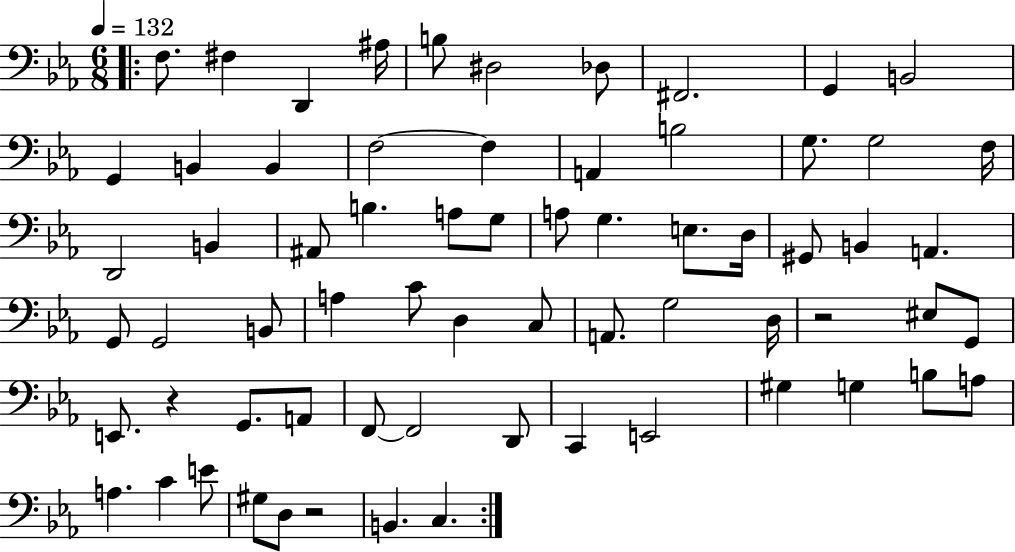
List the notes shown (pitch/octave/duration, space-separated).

F3/e. F#3/q D2/q A#3/s B3/e D#3/h Db3/e F#2/h. G2/q B2/h G2/q B2/q B2/q F3/h F3/q A2/q B3/h G3/e. G3/h F3/s D2/h B2/q A#2/e B3/q. A3/e G3/e A3/e G3/q. E3/e. D3/s G#2/e B2/q A2/q. G2/e G2/h B2/e A3/q C4/e D3/q C3/e A2/e. G3/h D3/s R/h E#3/e G2/e E2/e. R/q G2/e. A2/e F2/e F2/h D2/e C2/q E2/h G#3/q G3/q B3/e A3/e A3/q. C4/q E4/e G#3/e D3/e R/h B2/q. C3/q.